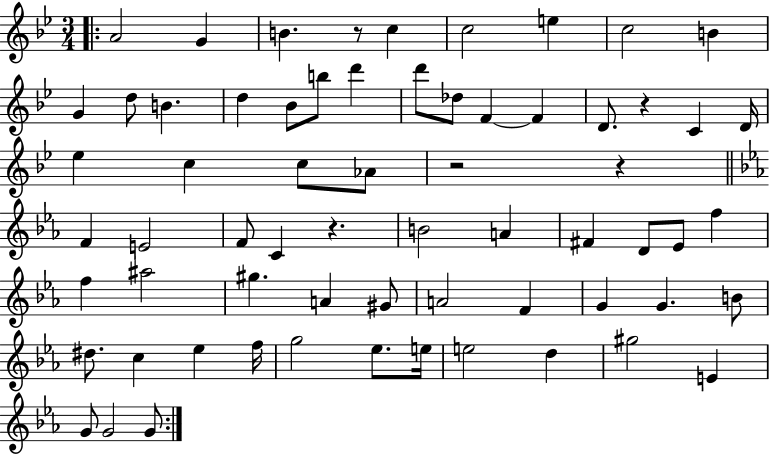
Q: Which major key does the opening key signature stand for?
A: Bb major